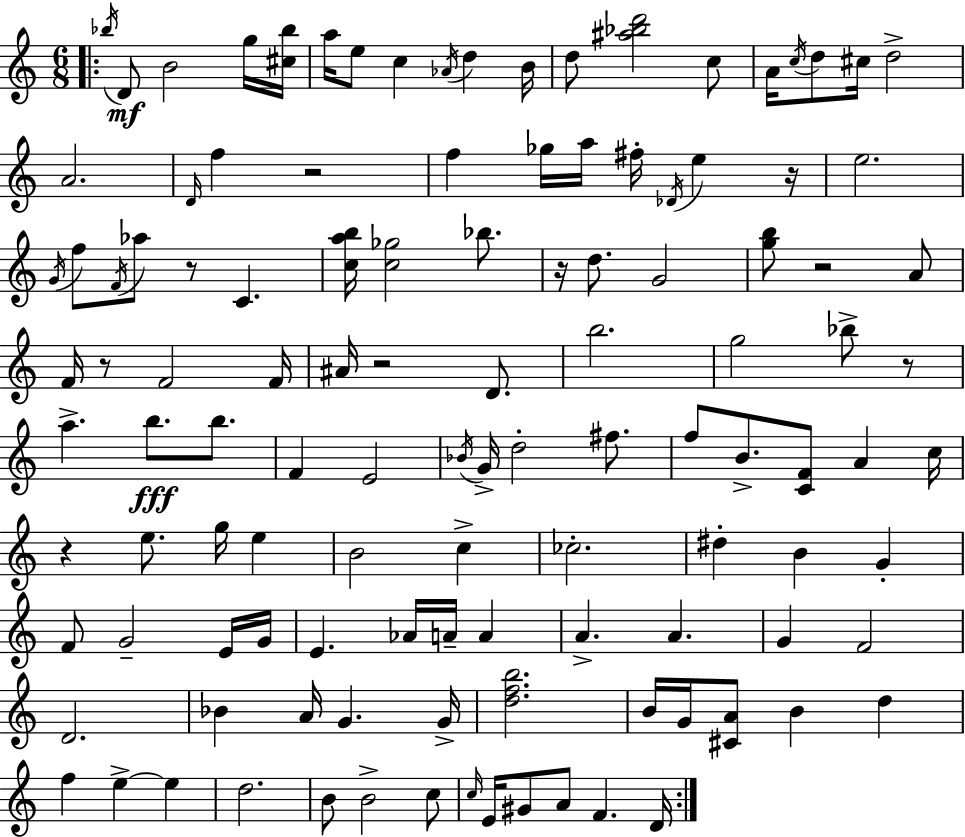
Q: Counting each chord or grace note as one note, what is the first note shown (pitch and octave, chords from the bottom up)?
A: Bb5